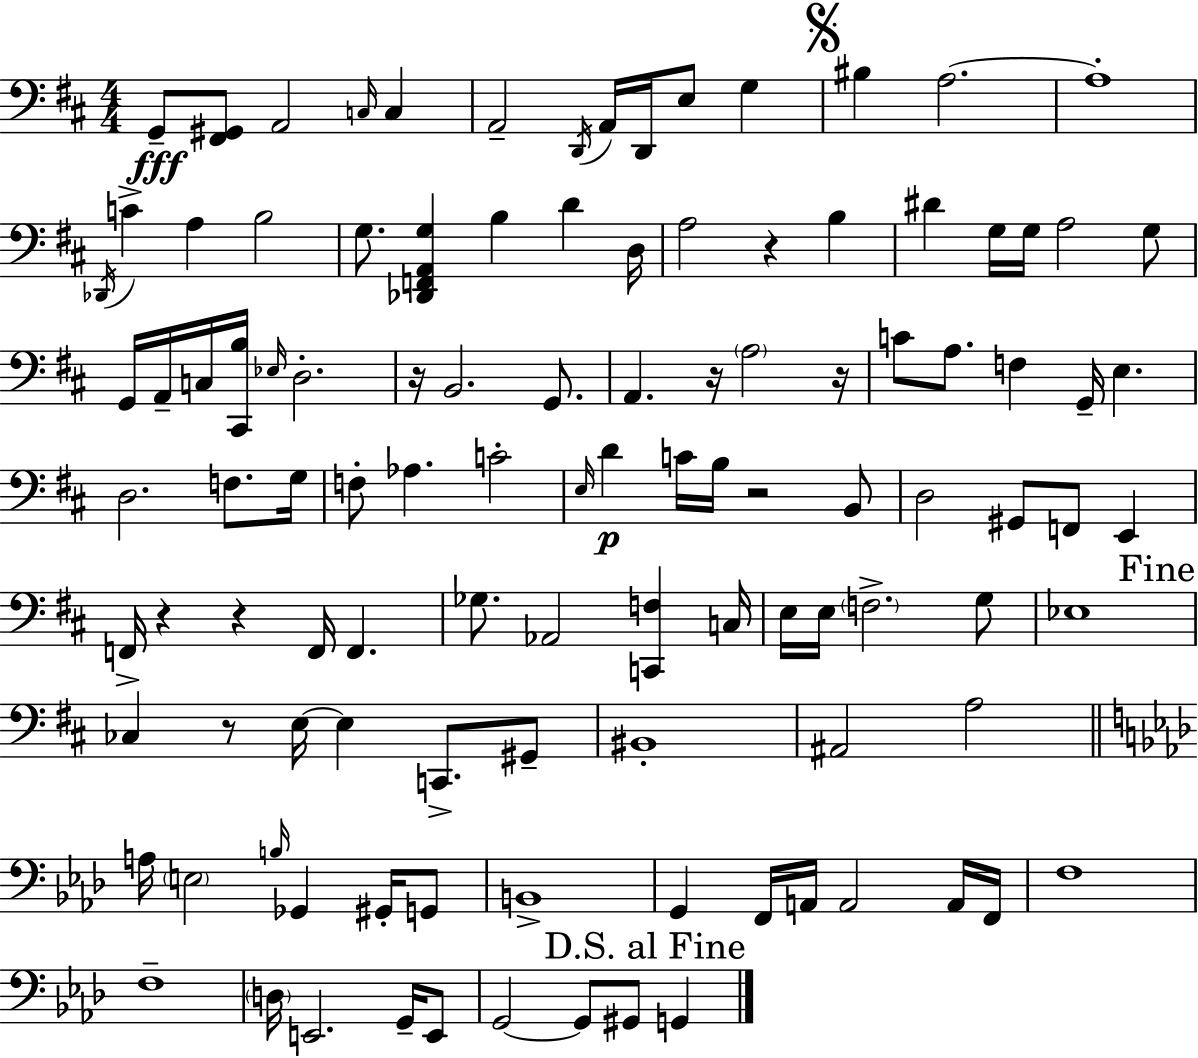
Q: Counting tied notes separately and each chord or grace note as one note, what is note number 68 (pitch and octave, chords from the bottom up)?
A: E3